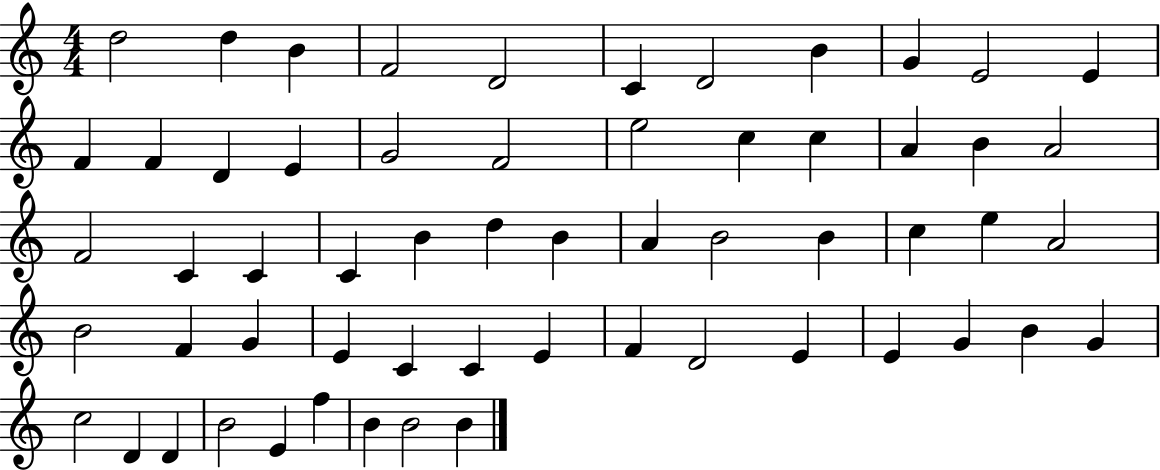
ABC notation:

X:1
T:
M:4/4
L:1/8
K:C
d4 d2 B2 | F4 D4 | C2 D4 B2 | G2 E4 E2 |
F2 F2 D2 E2 | G4 F4 | e4 c2 c2 | A2 B2 A4 |
F4 C2 C2 | C2 B2 d2 B2 | A2 B4 B2 | c2 e2 A4 |
B4 F2 G2 | E2 C2 C2 E2 | F2 D4 E2 | E2 G2 B2 G2 |
c4 D2 D2 | B4 E2 f2 | B2 B4 B2 |]